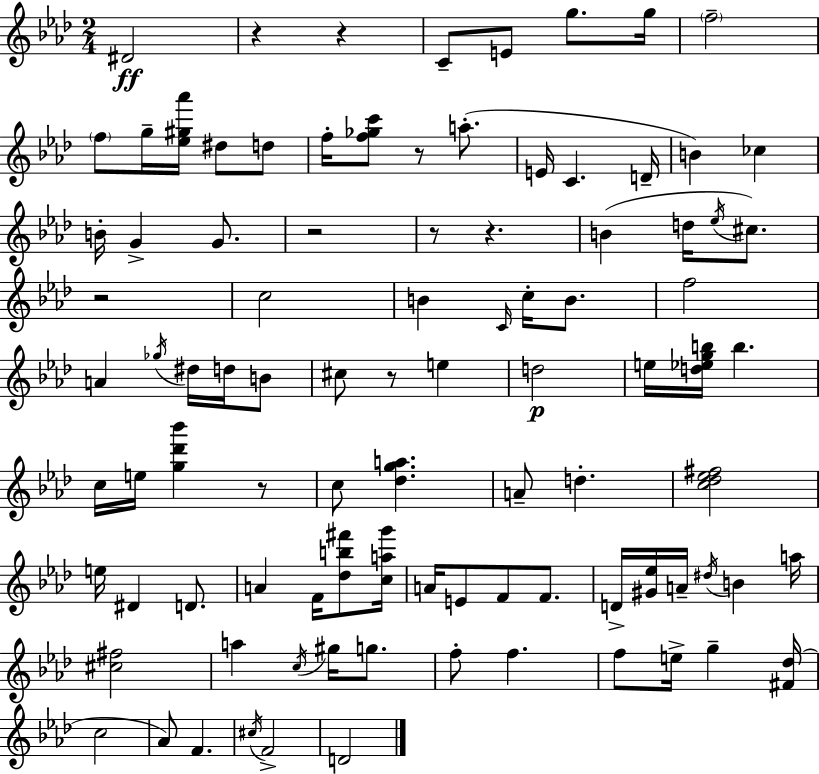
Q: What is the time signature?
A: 2/4